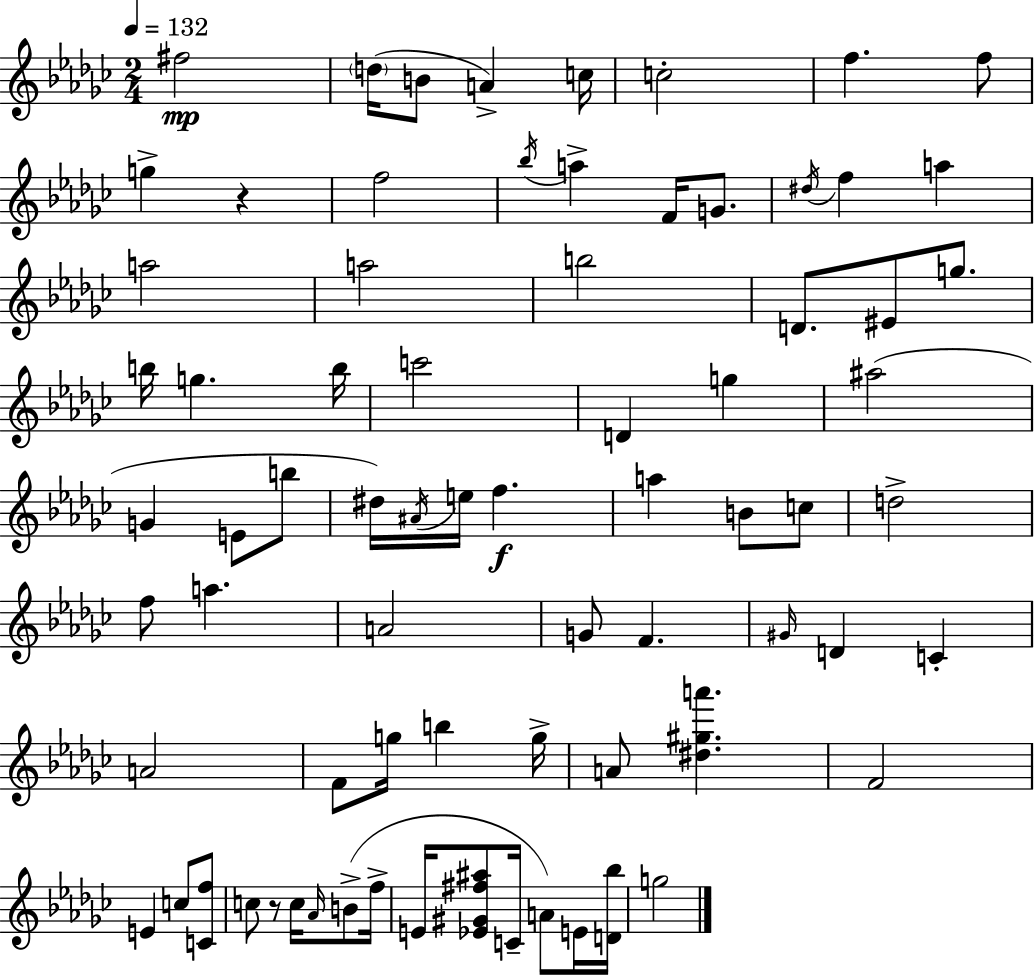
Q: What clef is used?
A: treble